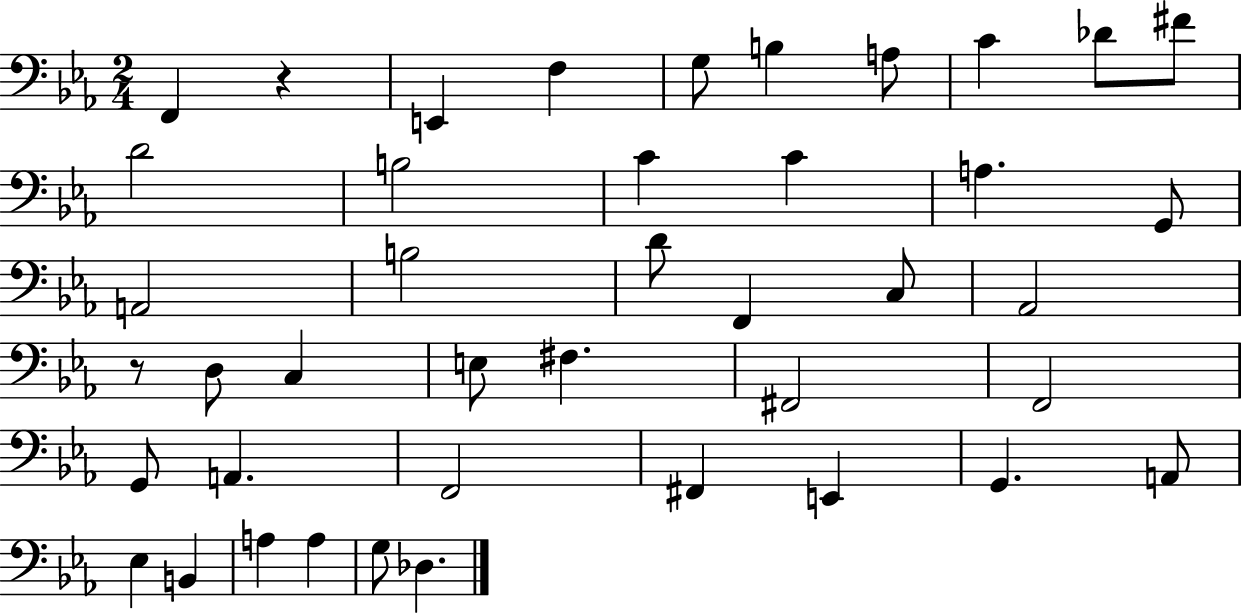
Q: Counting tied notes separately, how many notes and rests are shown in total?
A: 42